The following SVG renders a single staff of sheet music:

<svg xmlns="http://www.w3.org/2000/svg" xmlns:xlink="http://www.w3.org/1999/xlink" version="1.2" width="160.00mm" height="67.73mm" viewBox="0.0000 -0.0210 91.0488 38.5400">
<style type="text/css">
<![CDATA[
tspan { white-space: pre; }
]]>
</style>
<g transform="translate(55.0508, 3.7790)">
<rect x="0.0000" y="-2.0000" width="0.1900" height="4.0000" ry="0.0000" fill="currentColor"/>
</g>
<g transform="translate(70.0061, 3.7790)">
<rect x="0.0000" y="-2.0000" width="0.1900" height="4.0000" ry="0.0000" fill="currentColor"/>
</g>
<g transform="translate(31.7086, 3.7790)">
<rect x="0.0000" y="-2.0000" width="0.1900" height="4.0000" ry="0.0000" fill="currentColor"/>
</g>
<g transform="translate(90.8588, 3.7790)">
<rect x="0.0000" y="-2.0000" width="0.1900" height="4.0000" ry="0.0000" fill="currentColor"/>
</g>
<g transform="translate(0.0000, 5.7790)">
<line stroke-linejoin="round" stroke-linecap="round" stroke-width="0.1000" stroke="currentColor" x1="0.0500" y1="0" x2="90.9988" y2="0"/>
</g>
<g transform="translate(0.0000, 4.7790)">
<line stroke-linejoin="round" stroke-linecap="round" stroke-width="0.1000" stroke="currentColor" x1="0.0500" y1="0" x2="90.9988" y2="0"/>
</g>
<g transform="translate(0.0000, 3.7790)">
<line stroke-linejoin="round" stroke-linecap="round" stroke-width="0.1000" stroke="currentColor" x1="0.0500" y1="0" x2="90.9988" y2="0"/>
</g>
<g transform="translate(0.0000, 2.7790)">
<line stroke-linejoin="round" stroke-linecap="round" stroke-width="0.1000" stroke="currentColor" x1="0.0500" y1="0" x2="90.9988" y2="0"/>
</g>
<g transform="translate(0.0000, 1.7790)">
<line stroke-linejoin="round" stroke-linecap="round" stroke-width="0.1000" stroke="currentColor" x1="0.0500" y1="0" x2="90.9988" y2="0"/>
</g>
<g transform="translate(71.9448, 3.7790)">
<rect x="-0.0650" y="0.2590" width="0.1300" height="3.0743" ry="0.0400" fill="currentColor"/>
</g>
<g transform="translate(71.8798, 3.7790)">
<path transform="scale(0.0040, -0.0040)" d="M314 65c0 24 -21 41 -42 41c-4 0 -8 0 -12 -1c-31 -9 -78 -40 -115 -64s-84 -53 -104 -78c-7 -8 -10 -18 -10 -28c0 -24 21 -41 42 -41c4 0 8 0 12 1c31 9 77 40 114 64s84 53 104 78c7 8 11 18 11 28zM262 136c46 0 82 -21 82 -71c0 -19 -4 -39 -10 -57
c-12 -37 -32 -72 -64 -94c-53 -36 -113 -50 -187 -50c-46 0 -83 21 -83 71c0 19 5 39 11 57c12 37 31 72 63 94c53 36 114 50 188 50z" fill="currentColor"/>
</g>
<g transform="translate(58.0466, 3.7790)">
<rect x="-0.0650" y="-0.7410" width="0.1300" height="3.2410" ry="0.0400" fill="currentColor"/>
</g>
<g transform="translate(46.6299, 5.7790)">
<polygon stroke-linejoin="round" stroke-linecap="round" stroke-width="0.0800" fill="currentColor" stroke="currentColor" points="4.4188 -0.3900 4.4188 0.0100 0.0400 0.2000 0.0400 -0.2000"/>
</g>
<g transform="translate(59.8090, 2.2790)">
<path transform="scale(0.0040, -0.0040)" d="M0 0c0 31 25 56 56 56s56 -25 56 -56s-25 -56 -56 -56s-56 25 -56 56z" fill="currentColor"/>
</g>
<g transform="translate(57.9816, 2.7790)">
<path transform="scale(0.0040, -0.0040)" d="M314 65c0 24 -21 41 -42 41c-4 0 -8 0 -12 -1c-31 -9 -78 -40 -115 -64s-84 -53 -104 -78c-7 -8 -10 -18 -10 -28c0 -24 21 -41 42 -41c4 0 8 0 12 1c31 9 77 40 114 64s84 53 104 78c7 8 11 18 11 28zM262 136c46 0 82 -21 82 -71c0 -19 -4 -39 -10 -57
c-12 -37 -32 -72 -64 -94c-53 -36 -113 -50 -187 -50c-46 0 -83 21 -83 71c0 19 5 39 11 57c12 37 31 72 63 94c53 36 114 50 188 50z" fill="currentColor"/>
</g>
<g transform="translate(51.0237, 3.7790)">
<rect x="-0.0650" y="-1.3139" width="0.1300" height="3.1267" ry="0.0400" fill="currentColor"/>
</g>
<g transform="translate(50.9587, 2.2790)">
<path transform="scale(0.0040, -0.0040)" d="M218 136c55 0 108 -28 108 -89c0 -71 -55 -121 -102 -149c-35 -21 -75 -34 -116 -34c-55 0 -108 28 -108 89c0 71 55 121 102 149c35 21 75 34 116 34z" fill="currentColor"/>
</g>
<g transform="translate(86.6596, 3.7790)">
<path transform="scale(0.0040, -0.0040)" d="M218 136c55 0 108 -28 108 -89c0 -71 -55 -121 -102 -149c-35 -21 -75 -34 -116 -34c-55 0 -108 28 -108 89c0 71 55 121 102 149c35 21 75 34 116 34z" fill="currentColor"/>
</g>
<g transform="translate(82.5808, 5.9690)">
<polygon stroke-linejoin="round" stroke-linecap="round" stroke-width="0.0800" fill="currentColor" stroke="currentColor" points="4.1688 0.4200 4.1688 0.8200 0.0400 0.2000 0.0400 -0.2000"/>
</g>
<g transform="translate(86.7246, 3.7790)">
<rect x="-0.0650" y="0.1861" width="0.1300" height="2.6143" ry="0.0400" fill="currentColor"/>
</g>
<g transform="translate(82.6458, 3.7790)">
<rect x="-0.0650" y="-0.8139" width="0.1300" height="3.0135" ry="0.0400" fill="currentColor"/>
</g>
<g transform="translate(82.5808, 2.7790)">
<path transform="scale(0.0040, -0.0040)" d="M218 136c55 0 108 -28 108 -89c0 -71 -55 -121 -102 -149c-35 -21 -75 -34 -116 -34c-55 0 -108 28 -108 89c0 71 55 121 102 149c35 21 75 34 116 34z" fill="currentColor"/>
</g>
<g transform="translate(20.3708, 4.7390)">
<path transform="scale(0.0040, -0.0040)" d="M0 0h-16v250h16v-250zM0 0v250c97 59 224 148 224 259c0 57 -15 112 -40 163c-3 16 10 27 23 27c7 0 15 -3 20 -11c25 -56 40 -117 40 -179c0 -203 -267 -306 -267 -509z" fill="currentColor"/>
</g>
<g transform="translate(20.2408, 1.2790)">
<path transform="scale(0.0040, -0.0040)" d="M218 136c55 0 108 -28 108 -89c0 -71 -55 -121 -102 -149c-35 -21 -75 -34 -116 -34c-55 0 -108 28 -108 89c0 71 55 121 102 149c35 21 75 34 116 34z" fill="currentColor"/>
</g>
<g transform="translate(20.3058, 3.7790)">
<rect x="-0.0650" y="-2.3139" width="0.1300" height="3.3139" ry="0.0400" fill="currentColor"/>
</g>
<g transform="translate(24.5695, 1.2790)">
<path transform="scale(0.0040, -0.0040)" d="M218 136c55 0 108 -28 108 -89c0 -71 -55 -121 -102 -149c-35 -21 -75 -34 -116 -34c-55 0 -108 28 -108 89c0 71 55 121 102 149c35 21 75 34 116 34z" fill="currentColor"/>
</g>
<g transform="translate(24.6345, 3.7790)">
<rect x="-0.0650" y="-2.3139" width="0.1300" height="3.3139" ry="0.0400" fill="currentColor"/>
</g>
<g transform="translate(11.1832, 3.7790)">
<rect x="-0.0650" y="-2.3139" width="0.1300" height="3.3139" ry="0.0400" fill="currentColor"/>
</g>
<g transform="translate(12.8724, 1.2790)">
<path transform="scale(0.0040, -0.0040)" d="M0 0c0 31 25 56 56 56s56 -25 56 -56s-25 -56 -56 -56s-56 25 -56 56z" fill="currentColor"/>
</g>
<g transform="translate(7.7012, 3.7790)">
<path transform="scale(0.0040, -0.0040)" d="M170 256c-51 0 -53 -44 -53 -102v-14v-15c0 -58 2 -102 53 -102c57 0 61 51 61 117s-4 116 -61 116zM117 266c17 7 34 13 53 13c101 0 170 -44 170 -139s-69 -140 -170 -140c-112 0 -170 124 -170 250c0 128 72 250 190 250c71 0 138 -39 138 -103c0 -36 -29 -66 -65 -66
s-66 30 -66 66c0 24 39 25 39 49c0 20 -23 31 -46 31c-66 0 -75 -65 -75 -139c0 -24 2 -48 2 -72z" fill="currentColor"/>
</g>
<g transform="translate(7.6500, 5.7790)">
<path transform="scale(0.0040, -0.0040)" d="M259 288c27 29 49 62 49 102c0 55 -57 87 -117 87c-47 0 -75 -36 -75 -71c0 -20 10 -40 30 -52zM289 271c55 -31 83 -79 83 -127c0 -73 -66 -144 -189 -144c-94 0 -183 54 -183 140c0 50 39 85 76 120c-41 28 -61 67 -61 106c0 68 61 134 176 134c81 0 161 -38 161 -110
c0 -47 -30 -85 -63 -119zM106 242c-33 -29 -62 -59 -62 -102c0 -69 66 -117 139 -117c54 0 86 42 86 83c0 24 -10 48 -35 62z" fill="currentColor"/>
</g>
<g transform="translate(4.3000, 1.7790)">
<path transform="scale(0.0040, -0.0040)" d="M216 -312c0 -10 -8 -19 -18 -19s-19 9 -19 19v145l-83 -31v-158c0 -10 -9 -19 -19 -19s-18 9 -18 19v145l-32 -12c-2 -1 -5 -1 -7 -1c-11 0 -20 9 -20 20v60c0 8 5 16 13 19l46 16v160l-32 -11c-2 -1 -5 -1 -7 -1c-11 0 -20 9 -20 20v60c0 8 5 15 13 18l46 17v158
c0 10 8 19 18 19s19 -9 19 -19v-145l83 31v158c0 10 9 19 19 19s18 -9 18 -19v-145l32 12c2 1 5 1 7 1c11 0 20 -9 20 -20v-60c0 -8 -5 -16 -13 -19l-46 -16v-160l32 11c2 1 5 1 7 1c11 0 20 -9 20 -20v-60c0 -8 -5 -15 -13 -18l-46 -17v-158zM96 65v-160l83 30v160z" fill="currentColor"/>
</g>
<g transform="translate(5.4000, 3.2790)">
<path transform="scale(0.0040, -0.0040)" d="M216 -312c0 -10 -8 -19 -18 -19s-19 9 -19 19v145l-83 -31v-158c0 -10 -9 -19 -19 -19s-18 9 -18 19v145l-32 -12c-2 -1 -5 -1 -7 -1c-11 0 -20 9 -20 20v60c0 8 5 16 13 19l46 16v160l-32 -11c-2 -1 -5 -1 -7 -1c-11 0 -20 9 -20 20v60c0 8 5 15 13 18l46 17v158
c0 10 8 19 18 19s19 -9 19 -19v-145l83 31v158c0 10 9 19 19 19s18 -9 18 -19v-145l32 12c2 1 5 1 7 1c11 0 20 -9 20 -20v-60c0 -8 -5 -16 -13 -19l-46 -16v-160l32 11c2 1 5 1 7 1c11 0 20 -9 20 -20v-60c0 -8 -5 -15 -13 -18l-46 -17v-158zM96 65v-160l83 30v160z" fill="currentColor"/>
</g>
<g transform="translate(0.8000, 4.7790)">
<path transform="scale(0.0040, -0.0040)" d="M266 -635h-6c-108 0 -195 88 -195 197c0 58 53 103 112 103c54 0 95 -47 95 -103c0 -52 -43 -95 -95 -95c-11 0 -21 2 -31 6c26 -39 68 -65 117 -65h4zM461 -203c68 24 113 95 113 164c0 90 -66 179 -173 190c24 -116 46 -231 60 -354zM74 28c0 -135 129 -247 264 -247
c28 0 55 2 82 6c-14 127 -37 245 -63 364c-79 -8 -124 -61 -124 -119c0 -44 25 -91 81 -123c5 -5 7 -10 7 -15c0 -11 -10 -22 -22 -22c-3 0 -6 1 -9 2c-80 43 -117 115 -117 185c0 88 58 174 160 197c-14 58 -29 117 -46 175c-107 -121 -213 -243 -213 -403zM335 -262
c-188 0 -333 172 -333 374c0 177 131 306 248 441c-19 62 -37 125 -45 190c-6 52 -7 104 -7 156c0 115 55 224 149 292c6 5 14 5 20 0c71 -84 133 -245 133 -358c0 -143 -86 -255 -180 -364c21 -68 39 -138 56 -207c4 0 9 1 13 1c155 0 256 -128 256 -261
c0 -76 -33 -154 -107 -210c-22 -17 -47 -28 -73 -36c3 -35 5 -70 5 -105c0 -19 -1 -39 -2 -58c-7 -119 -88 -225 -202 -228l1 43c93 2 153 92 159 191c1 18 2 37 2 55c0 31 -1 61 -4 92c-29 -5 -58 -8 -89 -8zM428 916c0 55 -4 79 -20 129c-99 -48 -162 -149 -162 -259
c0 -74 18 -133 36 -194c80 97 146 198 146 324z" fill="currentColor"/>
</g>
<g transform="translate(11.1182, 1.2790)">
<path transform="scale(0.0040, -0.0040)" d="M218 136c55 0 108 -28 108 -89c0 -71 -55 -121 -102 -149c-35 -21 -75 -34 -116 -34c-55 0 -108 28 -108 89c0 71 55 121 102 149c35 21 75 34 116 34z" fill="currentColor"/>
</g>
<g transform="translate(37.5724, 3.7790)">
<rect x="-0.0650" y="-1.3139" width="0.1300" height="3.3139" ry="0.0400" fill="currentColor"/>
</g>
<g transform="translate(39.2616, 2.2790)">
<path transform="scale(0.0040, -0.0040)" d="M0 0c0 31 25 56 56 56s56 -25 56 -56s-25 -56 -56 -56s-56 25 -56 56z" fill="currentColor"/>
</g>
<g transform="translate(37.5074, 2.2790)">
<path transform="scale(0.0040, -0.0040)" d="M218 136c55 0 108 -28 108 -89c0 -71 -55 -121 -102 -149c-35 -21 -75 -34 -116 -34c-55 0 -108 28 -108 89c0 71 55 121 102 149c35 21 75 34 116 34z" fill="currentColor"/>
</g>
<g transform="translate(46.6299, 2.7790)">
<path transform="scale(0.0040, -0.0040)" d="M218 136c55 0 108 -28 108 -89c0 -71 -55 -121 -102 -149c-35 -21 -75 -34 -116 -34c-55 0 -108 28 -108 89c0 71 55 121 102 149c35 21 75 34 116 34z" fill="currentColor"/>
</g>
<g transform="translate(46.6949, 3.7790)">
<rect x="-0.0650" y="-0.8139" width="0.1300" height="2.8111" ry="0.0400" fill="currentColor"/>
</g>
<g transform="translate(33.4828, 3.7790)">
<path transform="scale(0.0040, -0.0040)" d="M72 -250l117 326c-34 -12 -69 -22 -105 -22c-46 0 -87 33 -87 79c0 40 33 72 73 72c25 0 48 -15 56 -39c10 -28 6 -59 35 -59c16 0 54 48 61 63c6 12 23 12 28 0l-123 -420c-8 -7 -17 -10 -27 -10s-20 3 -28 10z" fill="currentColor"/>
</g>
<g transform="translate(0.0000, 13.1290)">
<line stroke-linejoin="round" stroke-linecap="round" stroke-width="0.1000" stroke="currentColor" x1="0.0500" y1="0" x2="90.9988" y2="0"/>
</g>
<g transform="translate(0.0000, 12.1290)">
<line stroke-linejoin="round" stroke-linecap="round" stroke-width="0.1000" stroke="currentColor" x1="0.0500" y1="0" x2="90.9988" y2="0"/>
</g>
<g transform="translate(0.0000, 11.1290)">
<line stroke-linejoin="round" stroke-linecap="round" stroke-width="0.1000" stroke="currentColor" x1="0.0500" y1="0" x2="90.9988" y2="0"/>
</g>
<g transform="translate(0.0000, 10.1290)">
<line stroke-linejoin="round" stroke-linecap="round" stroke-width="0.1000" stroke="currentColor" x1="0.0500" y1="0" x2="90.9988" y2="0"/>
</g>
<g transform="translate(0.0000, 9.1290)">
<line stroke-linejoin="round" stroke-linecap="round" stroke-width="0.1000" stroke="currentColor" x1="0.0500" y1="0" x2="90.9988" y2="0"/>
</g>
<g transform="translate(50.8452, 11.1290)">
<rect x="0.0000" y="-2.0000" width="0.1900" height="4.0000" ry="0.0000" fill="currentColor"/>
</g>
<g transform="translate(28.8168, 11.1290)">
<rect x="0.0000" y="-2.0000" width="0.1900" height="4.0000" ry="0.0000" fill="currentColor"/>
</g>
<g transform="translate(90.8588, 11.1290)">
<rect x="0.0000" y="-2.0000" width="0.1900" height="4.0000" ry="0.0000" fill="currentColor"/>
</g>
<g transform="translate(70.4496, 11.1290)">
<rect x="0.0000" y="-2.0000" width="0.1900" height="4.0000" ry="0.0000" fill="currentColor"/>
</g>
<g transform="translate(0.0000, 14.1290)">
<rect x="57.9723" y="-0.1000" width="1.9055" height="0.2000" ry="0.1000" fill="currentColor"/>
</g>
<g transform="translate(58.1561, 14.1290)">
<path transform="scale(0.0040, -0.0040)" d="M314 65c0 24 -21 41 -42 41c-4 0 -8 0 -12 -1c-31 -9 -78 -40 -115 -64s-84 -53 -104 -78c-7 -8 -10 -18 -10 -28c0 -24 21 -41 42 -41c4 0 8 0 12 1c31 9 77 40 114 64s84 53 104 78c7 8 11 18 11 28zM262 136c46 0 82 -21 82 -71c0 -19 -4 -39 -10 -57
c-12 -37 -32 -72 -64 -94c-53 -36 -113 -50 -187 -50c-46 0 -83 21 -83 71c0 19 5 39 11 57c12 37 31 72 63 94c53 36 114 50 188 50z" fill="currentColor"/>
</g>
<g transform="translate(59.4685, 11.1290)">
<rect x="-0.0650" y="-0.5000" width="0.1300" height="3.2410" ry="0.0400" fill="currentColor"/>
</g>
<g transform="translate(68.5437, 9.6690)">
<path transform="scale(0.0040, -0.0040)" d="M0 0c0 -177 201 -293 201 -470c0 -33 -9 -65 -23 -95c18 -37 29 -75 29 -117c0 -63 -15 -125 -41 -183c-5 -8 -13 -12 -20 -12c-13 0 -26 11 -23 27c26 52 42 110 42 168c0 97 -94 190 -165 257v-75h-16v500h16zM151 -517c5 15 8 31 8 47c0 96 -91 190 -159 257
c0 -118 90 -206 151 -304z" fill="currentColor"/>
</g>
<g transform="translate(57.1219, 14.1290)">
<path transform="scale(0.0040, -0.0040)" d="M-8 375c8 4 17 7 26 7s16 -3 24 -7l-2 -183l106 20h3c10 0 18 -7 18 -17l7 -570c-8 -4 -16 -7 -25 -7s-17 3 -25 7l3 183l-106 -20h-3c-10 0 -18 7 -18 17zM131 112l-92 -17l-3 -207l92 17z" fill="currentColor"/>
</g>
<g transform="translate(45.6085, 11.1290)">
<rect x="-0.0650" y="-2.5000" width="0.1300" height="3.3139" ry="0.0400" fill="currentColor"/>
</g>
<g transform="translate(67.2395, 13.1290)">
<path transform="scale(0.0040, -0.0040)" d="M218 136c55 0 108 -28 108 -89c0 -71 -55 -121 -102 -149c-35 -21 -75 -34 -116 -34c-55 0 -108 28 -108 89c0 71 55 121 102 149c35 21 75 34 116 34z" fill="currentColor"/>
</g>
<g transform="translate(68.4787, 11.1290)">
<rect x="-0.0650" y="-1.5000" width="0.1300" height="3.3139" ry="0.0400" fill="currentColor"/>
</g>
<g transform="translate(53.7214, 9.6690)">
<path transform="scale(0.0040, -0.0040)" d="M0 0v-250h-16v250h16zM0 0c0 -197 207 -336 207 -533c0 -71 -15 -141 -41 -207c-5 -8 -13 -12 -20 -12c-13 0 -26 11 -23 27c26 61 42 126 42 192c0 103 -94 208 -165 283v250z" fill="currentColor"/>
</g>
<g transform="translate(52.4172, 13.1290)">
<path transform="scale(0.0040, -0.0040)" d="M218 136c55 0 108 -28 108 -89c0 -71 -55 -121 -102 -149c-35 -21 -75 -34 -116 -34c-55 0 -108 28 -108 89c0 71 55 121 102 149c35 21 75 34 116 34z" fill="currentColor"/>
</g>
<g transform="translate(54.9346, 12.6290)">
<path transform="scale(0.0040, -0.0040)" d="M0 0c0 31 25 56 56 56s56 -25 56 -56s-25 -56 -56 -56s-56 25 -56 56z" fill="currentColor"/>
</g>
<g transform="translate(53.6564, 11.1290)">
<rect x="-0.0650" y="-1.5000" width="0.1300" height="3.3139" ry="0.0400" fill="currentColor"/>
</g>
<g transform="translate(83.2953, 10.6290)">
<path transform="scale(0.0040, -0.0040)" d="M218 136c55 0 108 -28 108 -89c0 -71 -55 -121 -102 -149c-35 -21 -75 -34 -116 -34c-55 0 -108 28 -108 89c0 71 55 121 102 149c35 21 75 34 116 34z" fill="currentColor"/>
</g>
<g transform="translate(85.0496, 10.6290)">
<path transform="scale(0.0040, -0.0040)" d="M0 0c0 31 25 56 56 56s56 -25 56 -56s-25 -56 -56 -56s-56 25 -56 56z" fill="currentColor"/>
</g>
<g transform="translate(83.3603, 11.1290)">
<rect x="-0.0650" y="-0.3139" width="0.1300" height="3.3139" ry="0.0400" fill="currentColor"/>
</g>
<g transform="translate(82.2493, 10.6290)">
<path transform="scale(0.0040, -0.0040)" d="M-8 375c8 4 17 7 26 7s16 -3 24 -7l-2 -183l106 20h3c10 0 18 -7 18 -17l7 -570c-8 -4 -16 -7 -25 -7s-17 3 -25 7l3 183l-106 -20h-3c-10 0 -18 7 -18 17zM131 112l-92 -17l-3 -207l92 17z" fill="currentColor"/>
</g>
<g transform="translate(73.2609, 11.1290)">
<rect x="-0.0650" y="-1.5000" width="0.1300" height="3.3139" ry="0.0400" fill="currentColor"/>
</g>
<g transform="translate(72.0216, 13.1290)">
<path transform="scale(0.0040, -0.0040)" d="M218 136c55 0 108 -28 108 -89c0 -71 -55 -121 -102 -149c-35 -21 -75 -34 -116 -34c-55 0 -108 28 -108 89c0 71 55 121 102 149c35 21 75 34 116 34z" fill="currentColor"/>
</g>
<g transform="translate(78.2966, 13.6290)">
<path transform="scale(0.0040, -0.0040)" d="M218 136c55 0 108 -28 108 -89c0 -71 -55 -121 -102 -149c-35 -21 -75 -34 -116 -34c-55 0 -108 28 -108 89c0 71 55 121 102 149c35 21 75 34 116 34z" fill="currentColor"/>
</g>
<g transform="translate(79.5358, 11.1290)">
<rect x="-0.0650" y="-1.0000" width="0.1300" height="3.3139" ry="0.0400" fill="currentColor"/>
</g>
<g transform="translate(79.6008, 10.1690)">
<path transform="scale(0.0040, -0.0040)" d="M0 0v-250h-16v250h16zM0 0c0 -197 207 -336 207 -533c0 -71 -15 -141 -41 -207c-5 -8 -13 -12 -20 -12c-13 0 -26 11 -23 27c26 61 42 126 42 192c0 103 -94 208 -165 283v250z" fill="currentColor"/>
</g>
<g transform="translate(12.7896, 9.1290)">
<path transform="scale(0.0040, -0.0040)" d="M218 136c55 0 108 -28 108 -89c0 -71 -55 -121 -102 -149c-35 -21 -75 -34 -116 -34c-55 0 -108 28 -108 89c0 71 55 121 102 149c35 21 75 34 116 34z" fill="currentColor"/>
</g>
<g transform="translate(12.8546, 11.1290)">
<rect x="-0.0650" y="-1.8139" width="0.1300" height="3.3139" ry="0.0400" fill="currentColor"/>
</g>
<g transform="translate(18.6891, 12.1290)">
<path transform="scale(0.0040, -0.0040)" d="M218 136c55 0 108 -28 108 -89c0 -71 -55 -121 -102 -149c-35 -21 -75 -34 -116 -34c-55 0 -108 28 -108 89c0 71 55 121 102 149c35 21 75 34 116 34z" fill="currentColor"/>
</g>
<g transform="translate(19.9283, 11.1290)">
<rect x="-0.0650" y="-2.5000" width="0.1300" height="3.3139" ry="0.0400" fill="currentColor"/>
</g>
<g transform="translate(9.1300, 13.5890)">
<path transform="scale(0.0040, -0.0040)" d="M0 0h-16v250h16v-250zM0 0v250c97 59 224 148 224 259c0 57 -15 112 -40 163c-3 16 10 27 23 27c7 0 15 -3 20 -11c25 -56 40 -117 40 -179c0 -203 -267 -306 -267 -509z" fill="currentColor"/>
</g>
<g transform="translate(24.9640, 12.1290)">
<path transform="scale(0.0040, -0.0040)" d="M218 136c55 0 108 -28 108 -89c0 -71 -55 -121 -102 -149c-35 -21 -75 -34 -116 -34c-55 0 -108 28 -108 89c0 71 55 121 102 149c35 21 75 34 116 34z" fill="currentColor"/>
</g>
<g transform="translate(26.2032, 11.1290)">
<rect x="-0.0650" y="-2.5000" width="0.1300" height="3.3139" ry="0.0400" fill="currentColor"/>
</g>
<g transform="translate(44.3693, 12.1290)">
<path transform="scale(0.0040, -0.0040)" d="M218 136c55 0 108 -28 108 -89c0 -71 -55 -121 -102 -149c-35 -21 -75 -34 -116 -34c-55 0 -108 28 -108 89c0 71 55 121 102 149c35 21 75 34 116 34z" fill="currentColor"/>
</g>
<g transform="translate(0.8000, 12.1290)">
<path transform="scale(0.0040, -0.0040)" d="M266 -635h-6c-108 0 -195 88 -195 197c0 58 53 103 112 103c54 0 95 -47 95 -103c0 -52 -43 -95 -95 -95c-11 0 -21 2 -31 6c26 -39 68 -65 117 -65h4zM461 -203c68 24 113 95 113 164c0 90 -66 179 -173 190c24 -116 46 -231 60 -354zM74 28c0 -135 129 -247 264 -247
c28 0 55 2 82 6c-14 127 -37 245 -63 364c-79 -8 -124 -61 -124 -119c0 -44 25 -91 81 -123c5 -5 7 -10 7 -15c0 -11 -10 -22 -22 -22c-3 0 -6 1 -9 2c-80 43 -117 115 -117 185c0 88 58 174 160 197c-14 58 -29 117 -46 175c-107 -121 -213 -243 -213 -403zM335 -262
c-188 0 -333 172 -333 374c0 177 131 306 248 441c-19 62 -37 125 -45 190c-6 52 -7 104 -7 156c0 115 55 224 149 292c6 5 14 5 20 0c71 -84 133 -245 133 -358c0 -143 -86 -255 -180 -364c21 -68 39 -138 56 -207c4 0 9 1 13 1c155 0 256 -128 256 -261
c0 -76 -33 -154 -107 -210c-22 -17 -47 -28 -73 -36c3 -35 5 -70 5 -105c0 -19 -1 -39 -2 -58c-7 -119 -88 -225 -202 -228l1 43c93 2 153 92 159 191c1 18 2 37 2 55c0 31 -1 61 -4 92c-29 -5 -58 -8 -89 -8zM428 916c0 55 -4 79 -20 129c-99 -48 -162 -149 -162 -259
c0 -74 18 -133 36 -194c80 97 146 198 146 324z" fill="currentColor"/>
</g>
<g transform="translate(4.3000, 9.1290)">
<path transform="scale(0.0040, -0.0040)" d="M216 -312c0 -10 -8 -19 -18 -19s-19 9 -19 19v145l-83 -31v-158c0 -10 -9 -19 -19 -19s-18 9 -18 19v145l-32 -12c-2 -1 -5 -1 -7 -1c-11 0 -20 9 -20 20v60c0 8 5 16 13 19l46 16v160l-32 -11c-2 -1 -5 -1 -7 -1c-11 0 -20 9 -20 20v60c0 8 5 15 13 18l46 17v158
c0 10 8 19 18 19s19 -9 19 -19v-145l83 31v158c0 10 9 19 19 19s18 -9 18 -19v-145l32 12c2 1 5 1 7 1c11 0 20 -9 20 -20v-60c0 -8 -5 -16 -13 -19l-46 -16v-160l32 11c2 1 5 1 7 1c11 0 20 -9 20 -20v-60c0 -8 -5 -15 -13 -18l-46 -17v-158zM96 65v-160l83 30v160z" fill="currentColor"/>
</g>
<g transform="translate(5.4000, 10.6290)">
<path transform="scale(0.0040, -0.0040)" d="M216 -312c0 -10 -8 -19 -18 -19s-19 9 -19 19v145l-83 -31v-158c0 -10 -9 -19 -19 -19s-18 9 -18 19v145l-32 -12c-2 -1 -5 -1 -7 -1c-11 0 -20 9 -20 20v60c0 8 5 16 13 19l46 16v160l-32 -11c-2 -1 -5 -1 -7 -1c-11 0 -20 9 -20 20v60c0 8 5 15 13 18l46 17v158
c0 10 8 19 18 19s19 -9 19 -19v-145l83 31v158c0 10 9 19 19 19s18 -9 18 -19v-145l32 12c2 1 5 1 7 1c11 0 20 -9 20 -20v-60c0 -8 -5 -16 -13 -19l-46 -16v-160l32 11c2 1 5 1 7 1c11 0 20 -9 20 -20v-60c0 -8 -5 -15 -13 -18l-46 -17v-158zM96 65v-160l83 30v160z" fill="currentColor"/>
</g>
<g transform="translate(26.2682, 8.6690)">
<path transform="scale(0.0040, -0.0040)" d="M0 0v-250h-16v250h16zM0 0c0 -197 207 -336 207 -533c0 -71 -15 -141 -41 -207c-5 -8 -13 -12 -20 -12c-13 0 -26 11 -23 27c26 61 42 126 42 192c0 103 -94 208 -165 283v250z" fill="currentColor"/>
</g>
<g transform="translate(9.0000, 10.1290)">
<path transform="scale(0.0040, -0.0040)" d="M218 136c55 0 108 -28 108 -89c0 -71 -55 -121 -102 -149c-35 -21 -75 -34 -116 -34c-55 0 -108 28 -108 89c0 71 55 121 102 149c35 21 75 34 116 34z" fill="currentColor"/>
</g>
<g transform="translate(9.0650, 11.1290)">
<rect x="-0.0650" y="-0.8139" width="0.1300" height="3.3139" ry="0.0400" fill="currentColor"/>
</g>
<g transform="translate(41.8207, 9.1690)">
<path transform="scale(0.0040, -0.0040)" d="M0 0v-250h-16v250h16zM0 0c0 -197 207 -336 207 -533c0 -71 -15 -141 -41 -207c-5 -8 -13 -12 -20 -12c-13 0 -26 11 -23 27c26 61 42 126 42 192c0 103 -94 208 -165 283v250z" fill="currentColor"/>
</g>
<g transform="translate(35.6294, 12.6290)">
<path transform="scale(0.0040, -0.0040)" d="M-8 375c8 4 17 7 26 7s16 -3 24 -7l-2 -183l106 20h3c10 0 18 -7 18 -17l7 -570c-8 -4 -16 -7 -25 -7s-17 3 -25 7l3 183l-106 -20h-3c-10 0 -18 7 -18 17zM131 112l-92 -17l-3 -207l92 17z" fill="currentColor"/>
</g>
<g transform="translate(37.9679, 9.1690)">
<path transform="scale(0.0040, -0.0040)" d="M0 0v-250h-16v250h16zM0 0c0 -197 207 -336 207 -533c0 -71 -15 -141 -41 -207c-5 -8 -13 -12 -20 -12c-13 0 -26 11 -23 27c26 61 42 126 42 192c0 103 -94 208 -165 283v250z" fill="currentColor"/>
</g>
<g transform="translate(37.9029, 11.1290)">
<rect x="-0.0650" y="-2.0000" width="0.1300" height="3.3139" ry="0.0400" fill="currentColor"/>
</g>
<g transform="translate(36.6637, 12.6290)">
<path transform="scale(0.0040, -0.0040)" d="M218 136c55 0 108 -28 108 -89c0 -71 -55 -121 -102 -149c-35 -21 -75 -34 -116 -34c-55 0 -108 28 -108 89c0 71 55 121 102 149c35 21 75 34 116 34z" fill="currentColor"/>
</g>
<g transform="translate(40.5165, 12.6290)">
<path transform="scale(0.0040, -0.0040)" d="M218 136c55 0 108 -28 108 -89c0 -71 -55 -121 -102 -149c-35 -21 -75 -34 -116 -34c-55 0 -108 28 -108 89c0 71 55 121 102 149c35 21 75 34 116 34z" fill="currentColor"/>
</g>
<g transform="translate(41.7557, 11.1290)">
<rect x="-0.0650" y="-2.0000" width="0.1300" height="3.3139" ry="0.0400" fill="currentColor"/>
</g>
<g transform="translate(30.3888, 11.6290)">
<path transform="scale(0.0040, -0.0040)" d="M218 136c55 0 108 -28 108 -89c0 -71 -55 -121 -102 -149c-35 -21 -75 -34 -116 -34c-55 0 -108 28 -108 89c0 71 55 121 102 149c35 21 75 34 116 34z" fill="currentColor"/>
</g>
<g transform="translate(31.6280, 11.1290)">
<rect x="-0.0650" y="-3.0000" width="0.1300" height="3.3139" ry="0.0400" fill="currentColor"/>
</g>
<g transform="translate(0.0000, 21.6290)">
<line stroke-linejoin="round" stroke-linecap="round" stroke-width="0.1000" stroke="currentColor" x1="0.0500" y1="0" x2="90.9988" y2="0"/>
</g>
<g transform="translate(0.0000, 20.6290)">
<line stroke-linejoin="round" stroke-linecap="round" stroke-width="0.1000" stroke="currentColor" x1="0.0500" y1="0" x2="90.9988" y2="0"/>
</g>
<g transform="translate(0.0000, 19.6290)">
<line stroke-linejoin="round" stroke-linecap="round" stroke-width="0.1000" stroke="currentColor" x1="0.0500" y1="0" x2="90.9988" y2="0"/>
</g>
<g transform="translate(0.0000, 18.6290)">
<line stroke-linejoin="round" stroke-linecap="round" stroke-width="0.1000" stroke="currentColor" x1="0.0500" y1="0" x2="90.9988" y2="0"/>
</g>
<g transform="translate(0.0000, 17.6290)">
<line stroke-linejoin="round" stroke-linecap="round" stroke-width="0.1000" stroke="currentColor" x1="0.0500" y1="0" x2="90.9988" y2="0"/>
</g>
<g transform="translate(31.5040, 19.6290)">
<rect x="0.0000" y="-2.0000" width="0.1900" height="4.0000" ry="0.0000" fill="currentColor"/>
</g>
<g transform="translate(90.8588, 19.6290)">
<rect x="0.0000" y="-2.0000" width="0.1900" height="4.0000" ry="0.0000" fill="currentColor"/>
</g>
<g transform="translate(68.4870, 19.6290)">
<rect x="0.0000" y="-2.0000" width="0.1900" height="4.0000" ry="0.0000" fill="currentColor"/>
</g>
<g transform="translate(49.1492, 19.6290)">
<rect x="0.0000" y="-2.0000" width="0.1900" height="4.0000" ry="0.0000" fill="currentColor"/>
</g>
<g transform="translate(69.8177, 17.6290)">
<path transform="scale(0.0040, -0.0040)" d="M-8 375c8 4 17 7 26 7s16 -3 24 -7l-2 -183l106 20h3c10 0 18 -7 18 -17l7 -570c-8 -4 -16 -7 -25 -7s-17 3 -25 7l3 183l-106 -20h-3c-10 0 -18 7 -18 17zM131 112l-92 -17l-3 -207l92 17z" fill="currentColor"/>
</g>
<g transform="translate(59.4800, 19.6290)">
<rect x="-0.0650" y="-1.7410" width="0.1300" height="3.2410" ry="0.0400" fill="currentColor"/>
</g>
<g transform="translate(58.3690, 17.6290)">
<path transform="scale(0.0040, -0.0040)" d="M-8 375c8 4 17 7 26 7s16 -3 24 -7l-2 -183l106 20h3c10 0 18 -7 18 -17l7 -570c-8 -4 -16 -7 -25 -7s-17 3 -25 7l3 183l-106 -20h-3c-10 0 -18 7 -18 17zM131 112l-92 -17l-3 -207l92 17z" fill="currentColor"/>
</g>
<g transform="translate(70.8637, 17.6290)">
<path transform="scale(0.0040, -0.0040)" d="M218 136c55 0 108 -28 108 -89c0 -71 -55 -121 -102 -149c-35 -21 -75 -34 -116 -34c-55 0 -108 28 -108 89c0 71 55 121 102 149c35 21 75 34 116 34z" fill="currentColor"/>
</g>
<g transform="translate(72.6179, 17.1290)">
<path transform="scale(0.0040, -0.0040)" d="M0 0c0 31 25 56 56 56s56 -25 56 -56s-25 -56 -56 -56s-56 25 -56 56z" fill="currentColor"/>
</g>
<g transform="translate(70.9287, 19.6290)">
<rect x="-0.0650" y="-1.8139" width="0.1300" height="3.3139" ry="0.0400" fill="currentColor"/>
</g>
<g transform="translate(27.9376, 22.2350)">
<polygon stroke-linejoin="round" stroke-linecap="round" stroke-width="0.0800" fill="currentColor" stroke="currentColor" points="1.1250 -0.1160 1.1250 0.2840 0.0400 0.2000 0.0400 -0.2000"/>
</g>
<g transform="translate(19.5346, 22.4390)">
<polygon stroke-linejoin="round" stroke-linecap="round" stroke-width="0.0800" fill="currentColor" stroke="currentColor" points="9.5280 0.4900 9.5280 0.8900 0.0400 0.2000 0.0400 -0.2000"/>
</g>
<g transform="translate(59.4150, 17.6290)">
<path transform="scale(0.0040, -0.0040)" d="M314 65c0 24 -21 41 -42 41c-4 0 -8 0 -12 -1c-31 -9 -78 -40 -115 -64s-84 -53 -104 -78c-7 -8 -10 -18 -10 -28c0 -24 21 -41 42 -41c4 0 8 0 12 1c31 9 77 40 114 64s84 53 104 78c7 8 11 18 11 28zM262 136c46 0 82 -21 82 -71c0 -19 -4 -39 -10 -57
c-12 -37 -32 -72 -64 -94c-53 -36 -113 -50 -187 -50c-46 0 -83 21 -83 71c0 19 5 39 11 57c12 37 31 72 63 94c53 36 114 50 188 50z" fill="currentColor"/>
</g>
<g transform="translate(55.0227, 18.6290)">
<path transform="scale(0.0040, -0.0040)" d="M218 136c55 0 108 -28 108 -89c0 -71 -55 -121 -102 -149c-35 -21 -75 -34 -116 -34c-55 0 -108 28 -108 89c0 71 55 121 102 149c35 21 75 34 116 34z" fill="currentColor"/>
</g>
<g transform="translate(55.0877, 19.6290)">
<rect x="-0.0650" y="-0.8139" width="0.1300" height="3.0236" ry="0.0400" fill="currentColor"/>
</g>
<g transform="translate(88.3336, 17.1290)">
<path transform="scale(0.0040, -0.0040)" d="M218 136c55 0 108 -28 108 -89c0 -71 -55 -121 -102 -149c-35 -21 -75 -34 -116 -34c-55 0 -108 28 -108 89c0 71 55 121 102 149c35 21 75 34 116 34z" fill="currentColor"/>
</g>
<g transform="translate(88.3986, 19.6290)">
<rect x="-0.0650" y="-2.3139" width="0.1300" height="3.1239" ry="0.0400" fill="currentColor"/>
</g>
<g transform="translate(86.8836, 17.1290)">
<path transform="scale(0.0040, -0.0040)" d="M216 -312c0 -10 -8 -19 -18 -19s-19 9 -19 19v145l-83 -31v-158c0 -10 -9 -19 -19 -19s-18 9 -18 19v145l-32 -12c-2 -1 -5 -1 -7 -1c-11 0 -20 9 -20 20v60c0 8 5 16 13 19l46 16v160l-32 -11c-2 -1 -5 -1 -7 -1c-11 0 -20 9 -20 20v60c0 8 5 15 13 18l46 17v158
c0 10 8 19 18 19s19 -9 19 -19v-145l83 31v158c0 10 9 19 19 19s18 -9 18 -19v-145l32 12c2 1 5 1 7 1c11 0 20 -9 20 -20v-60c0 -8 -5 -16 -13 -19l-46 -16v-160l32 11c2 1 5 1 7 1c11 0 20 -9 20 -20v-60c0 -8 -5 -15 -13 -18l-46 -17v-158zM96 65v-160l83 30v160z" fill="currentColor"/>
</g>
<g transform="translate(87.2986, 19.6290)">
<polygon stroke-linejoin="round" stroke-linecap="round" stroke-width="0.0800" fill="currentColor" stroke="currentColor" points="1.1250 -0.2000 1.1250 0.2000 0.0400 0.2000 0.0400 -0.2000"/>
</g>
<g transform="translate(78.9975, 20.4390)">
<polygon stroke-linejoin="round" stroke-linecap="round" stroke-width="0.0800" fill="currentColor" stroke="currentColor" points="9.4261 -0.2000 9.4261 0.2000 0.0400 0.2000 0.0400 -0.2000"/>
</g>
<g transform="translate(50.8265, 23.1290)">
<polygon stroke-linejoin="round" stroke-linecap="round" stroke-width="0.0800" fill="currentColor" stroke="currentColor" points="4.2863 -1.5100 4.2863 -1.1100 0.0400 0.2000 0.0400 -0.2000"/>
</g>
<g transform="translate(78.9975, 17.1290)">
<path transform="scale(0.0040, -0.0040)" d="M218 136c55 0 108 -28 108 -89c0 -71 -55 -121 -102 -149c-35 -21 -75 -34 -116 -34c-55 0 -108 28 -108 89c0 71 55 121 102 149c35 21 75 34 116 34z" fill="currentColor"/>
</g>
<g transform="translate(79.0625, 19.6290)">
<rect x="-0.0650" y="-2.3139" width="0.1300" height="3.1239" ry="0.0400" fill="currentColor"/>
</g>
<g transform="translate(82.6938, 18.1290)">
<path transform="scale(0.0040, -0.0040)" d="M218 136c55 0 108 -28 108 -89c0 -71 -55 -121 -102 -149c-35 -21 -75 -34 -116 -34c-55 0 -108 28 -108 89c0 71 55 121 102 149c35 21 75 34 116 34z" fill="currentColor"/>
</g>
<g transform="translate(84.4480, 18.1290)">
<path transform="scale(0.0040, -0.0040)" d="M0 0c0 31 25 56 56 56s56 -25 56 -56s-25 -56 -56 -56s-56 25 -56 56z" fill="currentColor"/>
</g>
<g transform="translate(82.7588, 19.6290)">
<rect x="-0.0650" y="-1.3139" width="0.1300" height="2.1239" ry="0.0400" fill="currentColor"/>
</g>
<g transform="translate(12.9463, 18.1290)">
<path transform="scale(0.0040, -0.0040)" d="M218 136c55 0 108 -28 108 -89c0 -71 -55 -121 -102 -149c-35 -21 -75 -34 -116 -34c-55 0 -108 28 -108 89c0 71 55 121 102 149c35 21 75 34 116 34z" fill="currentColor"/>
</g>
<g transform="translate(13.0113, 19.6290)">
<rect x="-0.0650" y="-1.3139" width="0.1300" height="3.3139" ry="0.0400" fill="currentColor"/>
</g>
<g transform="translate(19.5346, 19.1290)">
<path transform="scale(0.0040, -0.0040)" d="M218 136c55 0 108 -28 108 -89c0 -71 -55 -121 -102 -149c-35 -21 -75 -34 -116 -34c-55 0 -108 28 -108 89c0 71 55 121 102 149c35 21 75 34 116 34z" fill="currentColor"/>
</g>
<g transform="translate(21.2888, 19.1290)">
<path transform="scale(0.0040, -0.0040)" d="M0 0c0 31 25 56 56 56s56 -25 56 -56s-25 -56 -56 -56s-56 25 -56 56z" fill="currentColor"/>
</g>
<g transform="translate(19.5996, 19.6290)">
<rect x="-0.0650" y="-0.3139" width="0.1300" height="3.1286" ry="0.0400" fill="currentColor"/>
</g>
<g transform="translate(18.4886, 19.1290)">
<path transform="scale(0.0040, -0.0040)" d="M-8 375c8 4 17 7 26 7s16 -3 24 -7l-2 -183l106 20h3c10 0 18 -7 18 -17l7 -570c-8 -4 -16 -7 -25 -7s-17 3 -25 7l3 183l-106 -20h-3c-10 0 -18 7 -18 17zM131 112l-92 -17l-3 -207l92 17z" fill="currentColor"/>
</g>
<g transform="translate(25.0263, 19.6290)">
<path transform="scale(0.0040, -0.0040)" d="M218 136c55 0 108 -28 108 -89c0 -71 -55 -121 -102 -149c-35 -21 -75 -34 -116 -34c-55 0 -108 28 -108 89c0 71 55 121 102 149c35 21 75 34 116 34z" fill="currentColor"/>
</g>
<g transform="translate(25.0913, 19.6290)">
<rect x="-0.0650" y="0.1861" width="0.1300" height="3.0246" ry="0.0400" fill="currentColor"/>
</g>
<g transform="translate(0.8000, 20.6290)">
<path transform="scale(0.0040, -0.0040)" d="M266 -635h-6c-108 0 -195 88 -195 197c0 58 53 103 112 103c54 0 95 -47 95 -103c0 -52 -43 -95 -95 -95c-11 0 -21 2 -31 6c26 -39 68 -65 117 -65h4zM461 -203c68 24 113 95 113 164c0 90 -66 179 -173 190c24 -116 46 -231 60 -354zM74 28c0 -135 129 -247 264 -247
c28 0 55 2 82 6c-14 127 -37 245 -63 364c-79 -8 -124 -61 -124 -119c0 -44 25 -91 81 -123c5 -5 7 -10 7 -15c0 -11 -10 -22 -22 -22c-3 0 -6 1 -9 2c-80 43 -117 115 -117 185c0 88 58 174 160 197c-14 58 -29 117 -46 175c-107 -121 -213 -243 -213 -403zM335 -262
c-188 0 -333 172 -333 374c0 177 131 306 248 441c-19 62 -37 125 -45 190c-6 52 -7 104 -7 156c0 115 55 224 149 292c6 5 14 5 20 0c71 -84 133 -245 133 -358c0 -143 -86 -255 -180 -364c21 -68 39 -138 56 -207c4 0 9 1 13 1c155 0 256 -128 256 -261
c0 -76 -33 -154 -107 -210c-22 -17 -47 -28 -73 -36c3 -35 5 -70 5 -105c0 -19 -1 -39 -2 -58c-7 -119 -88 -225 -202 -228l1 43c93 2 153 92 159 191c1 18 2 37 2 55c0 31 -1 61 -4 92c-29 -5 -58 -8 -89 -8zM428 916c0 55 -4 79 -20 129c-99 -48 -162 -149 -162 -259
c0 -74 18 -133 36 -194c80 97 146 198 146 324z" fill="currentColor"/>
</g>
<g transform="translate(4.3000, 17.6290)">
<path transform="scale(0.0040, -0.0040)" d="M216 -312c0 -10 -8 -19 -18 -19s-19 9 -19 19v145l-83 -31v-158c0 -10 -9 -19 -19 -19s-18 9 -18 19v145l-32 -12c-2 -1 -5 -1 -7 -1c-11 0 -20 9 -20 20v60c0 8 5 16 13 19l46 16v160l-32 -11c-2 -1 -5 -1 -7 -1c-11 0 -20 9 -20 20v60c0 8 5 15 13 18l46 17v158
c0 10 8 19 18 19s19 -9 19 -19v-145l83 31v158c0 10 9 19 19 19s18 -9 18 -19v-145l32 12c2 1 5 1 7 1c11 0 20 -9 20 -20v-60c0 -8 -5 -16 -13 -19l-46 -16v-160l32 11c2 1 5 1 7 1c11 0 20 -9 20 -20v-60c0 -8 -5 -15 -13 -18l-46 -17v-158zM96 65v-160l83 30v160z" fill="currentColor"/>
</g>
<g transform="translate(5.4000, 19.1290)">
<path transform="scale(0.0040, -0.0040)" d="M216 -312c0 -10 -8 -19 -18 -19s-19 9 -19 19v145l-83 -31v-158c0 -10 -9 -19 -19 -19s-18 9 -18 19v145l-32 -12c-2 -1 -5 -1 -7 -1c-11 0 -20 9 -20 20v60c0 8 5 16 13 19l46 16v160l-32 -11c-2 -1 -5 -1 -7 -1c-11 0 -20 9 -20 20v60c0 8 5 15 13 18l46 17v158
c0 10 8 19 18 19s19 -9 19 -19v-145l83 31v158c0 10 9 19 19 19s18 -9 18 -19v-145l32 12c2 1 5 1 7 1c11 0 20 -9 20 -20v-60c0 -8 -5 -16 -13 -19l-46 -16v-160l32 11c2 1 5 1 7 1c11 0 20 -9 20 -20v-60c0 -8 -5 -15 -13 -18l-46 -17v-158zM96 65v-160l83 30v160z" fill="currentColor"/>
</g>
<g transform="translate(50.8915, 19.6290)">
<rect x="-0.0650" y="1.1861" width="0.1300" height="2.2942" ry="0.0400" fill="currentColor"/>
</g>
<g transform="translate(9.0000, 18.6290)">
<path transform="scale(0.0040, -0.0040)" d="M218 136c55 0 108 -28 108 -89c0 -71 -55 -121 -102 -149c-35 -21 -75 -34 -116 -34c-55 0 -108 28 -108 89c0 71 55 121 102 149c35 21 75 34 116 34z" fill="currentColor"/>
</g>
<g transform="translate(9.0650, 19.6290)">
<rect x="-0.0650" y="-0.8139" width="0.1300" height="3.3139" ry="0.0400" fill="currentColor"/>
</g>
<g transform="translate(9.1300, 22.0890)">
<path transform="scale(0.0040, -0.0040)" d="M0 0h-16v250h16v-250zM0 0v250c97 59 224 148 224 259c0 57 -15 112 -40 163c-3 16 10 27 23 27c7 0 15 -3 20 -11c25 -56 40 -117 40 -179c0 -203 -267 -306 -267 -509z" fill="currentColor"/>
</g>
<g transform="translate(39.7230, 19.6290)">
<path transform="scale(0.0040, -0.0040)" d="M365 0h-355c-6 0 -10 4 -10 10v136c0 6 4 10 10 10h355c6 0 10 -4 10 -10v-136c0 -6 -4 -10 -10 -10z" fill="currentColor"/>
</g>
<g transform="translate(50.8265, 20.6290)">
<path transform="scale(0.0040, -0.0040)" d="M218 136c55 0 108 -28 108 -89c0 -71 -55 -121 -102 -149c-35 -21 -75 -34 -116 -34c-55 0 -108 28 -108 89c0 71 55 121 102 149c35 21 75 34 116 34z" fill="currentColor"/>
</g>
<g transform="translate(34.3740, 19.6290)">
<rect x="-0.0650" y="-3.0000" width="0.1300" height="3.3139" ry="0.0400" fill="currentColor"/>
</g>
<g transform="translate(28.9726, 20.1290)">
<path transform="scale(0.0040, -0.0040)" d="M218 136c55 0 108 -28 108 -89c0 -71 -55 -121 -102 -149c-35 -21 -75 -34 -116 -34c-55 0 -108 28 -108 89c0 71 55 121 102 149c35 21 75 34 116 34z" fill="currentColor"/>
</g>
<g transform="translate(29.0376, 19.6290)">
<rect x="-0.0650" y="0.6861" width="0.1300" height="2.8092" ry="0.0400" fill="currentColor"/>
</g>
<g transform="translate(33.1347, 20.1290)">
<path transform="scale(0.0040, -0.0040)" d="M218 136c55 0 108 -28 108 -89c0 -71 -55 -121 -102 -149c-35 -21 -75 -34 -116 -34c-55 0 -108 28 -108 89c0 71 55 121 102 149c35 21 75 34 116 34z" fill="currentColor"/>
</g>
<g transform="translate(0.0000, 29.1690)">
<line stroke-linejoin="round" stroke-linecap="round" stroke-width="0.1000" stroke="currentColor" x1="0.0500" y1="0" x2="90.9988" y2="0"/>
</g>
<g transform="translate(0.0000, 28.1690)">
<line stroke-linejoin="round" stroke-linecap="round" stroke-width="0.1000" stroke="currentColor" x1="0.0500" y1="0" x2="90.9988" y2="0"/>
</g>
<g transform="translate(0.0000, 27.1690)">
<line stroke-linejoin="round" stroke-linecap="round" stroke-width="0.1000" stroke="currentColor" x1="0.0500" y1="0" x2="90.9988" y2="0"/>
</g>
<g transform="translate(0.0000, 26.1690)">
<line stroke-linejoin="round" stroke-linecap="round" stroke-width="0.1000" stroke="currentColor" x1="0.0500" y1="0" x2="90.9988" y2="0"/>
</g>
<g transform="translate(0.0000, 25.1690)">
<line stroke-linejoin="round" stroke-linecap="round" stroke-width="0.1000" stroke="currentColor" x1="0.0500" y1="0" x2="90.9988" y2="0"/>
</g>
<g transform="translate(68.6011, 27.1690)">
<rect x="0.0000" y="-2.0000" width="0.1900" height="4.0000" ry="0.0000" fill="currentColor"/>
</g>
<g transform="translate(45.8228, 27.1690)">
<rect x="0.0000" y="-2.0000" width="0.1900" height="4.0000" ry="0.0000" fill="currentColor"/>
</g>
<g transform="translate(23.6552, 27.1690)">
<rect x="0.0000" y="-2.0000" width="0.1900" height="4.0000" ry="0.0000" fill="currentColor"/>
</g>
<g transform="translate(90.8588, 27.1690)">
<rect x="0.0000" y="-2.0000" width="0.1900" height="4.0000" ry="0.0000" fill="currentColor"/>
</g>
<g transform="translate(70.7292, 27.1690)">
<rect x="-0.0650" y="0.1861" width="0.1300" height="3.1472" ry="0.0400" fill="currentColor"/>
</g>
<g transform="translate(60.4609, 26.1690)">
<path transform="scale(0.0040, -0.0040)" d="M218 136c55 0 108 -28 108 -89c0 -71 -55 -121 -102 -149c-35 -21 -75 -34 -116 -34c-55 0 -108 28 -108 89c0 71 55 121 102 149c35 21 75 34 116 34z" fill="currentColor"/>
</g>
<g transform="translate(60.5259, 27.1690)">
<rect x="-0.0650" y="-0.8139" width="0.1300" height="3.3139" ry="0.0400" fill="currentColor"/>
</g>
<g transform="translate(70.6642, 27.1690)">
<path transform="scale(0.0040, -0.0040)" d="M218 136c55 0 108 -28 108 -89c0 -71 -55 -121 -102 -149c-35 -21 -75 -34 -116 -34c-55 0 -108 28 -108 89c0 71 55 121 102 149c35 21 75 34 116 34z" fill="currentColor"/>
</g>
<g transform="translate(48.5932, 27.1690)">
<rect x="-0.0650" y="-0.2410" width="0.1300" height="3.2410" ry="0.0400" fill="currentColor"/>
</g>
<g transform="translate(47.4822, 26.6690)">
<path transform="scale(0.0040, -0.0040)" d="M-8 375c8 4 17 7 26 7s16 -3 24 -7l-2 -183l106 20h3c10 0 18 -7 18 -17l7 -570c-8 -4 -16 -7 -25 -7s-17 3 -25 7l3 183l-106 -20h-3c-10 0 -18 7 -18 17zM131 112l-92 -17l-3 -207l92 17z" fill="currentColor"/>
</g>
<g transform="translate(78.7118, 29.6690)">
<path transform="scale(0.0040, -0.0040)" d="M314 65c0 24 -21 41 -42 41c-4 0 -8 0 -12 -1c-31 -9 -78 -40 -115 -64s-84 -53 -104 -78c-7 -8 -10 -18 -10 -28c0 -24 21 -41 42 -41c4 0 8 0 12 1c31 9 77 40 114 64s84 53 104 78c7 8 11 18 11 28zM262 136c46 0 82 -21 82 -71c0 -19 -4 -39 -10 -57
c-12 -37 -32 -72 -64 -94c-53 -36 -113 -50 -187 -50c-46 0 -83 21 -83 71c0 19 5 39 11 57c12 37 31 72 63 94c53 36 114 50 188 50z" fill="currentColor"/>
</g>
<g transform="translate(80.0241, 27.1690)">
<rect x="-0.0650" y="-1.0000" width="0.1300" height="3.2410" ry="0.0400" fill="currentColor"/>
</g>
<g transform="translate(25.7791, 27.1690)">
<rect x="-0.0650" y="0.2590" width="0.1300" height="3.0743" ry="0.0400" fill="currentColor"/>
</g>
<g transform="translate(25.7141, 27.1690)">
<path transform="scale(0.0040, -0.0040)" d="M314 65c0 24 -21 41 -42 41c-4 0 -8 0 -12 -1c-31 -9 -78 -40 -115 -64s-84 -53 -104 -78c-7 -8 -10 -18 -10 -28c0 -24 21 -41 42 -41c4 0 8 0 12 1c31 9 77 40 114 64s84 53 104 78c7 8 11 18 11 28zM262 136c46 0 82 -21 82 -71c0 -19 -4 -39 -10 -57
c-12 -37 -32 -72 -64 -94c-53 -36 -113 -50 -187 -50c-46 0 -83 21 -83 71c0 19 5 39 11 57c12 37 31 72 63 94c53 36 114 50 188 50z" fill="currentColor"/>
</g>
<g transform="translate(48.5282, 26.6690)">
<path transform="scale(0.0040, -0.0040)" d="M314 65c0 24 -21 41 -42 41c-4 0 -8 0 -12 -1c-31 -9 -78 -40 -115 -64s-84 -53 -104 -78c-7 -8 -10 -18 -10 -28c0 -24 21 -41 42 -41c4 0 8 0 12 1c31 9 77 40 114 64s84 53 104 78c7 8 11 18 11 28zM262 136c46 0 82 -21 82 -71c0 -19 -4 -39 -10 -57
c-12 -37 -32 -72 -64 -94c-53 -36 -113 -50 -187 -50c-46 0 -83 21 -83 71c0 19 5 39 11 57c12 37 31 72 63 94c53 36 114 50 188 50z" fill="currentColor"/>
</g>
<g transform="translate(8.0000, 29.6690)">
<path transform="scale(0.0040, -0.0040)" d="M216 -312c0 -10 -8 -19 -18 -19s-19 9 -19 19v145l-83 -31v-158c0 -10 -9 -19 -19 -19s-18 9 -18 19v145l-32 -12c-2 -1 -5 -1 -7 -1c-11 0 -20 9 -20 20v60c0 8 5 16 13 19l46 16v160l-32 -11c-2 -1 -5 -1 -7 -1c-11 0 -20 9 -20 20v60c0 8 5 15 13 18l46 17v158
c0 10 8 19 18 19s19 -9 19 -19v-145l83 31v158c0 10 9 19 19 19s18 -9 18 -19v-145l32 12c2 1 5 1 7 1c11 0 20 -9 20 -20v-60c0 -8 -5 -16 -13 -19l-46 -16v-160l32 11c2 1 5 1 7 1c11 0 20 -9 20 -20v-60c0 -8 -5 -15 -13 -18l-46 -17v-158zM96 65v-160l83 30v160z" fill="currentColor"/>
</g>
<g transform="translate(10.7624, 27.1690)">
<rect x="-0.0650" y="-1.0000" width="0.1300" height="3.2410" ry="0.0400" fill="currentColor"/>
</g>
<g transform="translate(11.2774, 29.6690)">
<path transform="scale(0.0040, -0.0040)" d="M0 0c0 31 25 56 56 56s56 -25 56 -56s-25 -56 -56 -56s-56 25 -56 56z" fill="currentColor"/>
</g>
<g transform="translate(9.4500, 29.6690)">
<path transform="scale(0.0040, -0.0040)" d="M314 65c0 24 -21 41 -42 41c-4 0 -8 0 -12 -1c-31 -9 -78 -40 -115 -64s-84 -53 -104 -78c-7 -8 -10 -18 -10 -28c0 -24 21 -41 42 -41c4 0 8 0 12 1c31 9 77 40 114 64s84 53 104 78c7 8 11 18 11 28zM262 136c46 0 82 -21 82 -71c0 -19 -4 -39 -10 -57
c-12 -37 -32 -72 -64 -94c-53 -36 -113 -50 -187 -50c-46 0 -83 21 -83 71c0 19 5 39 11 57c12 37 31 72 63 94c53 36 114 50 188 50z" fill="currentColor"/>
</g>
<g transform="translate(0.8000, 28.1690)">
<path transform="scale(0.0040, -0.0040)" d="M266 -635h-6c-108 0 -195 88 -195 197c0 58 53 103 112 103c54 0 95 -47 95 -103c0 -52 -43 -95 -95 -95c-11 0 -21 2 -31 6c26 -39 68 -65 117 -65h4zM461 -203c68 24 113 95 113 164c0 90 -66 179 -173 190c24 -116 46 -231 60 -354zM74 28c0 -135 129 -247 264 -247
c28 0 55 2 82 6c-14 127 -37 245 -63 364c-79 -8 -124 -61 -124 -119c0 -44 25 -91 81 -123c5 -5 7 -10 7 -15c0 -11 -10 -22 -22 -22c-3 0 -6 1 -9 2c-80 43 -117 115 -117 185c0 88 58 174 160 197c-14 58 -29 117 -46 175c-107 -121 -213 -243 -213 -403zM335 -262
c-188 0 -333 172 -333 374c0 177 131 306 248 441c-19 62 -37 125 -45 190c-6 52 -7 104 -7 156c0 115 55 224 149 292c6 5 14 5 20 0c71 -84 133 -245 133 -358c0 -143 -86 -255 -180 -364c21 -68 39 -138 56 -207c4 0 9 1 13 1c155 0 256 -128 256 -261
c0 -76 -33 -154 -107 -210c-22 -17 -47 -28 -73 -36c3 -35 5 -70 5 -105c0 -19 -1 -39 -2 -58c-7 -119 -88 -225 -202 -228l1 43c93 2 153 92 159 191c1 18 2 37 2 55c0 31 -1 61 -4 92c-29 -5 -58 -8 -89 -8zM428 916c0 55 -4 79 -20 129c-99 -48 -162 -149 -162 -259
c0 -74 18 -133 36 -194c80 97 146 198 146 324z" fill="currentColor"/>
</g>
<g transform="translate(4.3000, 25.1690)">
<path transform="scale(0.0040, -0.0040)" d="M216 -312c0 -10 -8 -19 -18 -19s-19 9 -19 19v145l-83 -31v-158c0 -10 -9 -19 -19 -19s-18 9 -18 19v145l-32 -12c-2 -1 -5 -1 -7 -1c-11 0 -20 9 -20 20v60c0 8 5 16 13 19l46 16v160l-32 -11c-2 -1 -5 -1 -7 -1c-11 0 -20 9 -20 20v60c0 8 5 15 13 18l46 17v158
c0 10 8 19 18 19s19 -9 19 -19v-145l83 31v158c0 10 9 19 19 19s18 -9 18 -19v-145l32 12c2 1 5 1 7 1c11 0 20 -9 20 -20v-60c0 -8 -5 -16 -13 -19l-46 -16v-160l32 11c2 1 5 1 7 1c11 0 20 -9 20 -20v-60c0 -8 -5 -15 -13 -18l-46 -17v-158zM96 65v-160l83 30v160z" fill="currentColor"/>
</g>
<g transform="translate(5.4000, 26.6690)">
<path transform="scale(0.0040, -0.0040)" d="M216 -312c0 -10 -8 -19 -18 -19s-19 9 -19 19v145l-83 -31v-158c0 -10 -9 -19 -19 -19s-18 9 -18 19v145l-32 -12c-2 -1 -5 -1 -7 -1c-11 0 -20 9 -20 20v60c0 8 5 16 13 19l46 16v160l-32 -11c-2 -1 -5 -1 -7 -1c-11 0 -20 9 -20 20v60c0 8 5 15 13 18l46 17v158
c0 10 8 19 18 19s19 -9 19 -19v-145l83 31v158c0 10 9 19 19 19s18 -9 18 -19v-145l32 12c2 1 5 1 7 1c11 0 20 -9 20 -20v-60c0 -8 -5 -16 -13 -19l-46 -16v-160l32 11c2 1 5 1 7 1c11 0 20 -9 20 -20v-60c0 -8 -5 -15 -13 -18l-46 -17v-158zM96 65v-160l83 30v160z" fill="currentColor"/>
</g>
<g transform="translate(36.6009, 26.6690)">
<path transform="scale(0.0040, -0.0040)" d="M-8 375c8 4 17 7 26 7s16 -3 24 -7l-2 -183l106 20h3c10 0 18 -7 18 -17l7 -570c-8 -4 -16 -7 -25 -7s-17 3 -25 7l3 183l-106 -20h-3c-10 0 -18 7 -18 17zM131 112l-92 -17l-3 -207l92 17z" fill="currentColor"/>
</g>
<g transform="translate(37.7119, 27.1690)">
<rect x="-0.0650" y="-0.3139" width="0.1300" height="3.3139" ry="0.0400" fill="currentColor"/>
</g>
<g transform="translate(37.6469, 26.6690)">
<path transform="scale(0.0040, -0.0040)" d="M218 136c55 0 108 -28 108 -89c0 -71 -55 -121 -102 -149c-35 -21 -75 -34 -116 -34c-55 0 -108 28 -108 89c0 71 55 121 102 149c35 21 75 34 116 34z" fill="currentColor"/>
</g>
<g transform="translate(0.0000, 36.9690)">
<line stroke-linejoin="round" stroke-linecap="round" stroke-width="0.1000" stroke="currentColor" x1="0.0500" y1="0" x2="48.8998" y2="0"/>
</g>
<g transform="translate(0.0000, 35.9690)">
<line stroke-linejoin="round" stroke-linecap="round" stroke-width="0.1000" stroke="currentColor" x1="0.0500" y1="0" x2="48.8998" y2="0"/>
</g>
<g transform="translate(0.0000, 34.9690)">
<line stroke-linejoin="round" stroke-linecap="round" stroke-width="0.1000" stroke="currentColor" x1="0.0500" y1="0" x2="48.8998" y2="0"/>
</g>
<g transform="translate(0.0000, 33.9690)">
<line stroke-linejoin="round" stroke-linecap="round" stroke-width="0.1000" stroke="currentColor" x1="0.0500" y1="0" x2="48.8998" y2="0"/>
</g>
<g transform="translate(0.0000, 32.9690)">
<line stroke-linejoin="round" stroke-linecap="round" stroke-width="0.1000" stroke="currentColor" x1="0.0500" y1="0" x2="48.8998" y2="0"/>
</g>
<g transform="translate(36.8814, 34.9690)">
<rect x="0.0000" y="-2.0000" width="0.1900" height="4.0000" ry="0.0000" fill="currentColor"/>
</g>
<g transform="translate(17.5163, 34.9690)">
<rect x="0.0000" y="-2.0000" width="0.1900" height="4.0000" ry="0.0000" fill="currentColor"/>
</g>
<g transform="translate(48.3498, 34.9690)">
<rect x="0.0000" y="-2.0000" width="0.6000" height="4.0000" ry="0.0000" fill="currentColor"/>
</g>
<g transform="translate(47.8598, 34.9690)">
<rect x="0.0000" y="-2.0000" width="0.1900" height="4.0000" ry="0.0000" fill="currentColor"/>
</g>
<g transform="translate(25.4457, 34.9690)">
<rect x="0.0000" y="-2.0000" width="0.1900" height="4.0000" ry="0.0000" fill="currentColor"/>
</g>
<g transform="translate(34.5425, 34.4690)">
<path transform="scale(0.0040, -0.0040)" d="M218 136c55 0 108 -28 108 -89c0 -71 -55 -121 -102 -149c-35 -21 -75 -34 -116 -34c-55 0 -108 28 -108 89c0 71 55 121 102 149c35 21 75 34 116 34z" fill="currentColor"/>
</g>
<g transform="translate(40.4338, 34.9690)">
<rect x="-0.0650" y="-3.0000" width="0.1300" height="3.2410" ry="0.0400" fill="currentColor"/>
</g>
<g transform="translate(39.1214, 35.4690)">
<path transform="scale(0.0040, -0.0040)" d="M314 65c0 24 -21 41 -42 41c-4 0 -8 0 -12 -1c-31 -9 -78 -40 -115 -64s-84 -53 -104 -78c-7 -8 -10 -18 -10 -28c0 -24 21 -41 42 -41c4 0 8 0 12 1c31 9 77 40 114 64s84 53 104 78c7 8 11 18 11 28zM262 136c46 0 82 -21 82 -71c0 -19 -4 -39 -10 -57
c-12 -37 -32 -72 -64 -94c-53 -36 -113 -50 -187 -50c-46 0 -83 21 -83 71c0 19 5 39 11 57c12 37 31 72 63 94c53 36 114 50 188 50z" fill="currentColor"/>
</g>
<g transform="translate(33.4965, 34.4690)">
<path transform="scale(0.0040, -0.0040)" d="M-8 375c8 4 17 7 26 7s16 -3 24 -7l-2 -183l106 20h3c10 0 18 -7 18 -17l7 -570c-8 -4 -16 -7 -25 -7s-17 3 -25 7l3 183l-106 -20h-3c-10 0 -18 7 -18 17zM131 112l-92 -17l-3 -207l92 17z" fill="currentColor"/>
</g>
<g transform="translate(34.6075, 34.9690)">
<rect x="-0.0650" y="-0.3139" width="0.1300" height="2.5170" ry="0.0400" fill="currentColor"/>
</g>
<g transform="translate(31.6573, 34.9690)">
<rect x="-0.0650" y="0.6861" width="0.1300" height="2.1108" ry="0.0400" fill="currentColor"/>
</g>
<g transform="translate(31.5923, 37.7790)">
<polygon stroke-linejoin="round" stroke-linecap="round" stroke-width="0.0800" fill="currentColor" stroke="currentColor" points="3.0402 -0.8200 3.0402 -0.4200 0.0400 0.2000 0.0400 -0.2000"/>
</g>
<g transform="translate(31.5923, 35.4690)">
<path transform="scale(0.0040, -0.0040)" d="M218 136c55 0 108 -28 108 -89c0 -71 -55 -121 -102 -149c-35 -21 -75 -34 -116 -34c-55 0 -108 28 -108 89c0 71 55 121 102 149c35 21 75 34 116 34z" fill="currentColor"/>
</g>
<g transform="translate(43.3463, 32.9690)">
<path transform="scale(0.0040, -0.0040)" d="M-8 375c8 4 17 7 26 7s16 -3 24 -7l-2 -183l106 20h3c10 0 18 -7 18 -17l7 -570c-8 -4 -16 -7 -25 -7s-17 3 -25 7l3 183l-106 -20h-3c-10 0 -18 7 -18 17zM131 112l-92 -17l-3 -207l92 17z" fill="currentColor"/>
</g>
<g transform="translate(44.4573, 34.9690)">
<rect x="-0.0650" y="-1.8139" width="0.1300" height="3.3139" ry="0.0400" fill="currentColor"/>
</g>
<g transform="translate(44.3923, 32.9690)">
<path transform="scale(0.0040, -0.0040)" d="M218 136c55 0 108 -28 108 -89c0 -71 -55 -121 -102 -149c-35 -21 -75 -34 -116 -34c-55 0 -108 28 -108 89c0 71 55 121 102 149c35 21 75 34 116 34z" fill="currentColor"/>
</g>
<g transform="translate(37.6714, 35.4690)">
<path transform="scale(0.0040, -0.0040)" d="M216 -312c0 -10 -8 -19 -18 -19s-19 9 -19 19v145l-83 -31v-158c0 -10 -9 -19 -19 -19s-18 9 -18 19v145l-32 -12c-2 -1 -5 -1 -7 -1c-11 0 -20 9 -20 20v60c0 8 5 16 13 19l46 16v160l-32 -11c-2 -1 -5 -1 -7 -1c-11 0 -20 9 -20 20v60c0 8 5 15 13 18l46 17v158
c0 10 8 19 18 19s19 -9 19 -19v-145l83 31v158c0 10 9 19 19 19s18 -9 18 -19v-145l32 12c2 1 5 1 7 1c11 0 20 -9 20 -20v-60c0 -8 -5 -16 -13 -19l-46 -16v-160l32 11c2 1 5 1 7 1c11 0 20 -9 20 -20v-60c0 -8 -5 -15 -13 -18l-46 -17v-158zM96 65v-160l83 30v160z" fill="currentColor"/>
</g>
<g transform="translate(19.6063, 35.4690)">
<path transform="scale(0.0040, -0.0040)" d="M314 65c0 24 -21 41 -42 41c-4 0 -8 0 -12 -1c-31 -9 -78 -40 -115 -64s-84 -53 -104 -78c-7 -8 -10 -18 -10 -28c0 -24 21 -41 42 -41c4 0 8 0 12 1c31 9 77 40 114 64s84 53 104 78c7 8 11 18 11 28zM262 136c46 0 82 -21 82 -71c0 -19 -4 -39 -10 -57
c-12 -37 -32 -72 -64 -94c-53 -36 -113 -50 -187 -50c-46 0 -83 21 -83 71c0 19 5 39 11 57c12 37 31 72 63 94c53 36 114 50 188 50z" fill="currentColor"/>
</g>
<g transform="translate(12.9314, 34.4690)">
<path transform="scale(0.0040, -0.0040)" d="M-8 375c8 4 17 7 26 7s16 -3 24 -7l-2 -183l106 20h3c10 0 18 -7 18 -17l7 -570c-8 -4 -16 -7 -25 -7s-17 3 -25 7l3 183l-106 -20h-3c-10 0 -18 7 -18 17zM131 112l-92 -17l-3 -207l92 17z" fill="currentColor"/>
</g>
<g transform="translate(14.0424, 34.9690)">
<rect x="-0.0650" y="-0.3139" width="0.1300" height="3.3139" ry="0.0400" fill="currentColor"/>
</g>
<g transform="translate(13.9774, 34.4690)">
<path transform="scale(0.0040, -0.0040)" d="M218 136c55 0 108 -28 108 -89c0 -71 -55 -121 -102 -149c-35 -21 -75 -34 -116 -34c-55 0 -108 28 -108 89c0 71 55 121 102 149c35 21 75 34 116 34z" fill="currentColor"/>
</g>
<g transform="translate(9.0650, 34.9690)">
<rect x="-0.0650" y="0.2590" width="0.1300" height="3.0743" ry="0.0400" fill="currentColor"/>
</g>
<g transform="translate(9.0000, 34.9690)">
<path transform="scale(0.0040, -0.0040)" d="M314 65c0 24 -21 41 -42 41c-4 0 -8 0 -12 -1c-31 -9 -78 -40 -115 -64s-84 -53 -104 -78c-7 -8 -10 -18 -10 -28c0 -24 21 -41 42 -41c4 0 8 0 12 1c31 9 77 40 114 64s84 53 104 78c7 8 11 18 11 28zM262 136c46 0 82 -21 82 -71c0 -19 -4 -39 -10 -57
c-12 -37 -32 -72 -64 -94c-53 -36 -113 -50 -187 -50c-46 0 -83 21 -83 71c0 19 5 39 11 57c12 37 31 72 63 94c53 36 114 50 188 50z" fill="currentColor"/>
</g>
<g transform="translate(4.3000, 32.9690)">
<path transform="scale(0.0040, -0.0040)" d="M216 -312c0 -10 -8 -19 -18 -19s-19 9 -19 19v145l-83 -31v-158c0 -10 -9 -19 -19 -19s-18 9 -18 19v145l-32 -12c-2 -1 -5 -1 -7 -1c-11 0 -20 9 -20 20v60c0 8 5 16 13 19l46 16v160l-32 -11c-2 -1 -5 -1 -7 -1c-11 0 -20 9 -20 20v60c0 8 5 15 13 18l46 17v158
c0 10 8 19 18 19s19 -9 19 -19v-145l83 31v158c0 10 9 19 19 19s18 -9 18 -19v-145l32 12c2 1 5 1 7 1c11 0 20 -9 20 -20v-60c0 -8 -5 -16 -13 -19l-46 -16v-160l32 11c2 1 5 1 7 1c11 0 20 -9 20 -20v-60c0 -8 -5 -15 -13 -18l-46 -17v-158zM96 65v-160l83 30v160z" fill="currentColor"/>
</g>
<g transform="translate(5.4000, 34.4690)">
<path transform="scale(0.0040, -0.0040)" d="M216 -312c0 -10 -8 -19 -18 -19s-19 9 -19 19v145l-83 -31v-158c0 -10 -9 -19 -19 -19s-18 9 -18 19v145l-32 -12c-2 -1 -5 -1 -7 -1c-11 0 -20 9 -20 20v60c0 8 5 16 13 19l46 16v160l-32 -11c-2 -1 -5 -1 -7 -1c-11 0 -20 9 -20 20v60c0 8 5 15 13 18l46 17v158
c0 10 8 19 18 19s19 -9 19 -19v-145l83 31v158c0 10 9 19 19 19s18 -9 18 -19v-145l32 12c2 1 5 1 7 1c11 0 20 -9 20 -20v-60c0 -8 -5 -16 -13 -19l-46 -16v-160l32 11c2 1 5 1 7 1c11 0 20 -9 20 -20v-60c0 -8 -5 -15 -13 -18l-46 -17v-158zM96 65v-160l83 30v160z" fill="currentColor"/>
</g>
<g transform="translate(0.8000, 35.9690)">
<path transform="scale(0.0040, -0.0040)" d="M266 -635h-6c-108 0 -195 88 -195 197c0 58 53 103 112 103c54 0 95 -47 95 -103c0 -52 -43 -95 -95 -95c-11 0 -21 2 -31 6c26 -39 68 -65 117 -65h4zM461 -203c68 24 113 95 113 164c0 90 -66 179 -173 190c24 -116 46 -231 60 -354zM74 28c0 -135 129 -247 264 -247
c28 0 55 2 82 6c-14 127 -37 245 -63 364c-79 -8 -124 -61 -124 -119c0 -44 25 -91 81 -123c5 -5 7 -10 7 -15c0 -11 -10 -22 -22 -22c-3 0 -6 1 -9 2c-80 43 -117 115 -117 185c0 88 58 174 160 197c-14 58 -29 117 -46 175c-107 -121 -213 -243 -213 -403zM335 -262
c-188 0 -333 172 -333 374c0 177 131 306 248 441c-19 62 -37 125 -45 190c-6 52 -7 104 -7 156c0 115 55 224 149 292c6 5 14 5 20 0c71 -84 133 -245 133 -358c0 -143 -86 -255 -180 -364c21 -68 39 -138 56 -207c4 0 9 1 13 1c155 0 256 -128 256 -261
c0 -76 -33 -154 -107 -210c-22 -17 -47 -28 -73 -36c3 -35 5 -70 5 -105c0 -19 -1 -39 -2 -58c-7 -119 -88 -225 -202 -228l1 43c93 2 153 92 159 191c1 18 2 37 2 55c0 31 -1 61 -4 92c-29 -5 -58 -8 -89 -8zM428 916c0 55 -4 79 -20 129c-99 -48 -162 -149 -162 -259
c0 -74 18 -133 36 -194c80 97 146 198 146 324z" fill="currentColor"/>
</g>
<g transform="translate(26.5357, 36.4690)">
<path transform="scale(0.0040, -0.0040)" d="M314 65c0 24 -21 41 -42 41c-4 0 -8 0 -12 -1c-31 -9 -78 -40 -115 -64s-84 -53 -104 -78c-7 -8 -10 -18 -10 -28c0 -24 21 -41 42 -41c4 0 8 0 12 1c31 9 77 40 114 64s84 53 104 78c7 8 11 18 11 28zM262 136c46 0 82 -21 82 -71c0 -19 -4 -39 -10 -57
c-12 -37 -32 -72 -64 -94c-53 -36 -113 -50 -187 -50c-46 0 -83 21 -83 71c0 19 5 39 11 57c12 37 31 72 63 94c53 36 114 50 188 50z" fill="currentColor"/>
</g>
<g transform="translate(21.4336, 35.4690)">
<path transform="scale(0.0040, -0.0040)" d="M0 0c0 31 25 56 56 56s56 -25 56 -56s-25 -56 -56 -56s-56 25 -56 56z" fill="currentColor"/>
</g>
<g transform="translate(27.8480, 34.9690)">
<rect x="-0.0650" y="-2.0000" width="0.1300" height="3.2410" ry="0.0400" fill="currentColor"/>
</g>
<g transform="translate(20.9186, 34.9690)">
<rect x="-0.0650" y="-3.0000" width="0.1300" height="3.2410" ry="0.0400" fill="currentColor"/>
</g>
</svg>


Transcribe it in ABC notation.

X:1
T:
M:6/8
L:1/8
K:D
g3 g g2 | z e3 d e | d6 | B4 d B |
d f2 G2 G | A2 =F =F G2 | E3/2 =C4 E/2 | E2 D =c3 |
d e2 =c3/2 B A/2 | A2 z4 | G d =f4 | =f3 g e3/2 ^g/2 |
^D6 | B4 =c2 | =c4 d2 | B2 D4 |
B4 =c2 | A6 | F4 A =c | ^A4 =f2 |]